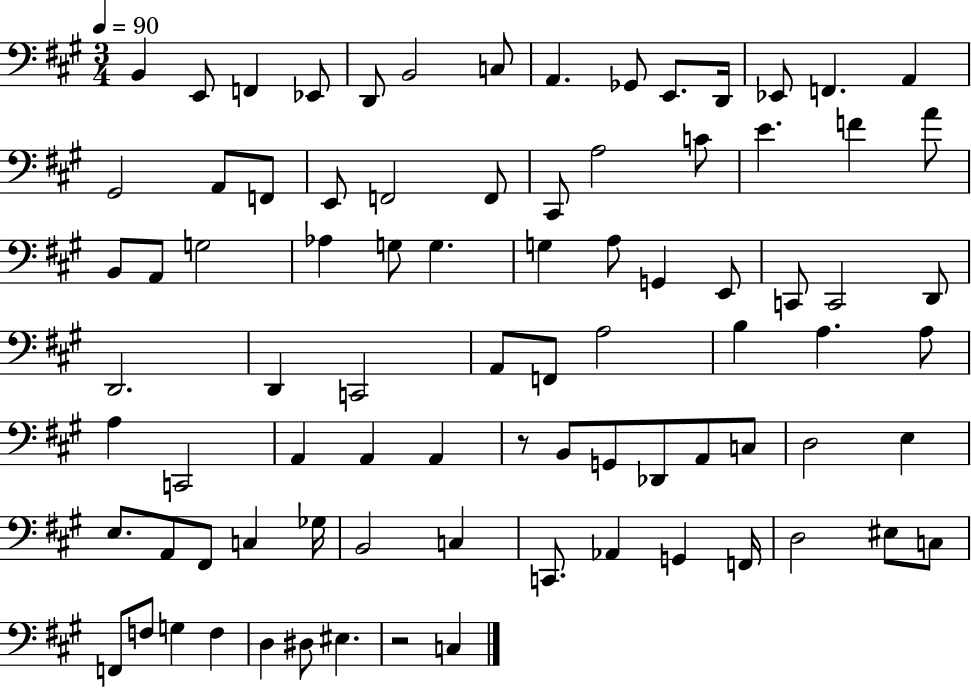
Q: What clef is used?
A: bass